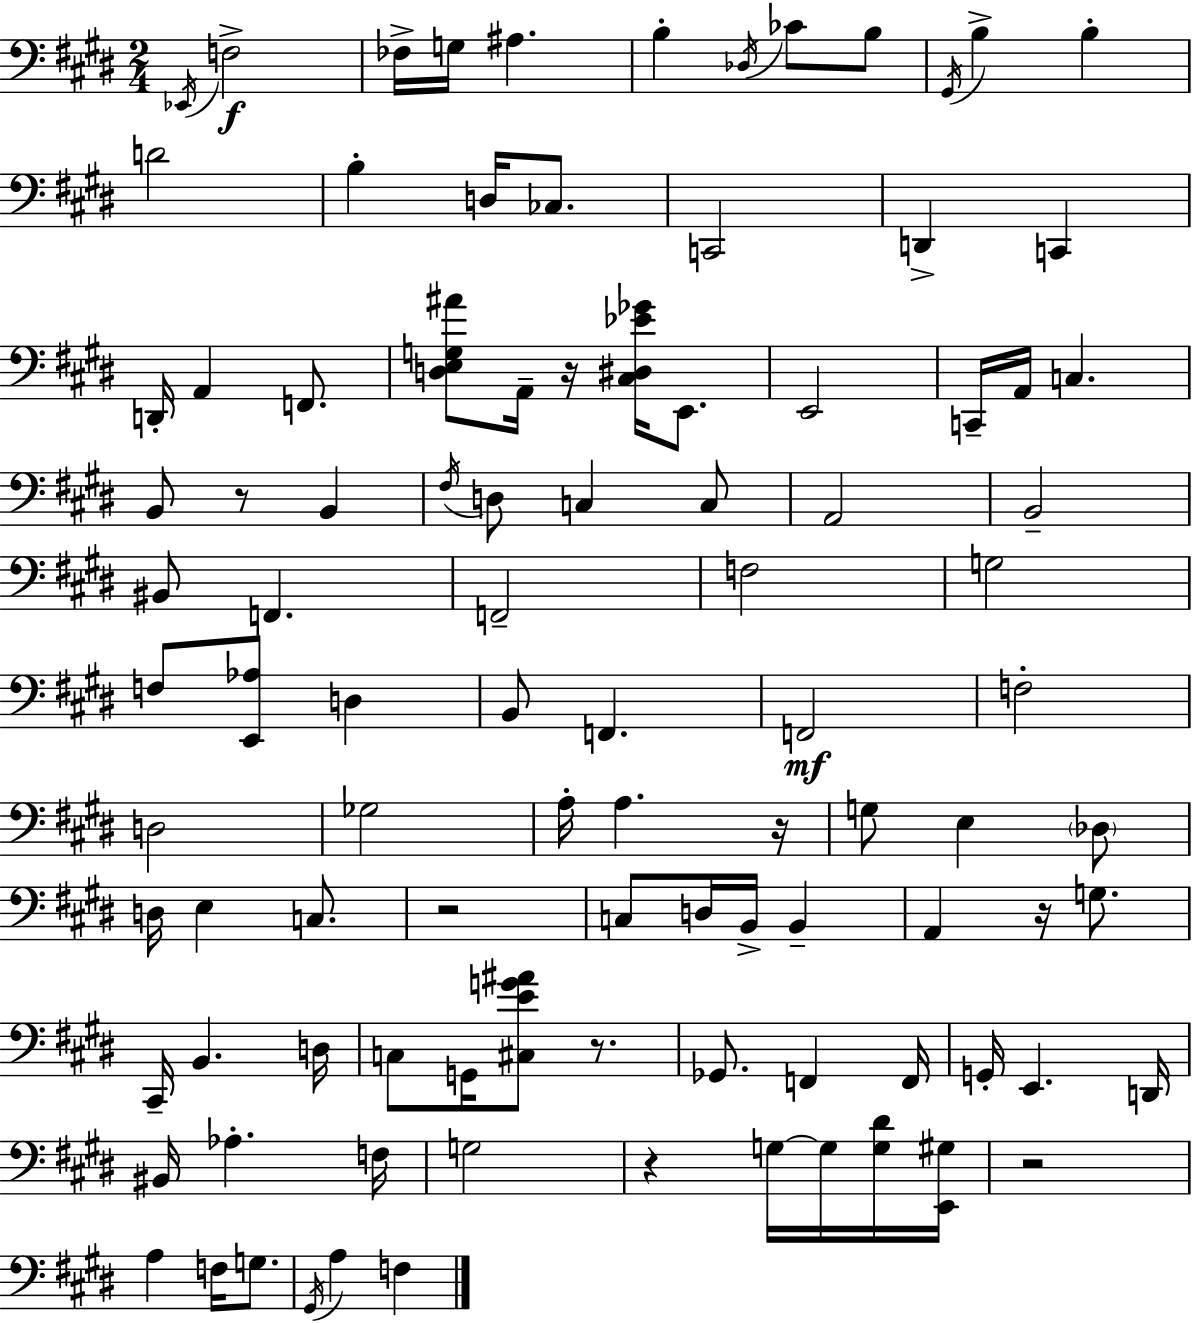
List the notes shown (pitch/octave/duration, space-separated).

{Eb2/s} F3/h Fb3/s G3/s A#3/q. B3/q {Db3/s} Cb4/e B3/e {G#2/s} B3/q B3/q D4/h B3/q D3/s Cb3/e. C2/h D2/q C2/q D2/s A2/q F2/e. [D3,E3,G3,A#4]/e A2/s R/s [C#3,D#3,Eb4,Gb4]/s E2/e. E2/h C2/s A2/s C3/q. B2/e R/e B2/q {F#3/s} D3/e C3/q C3/e A2/h B2/h B#2/e F2/q. F2/h F3/h G3/h F3/e [E2,Ab3]/e D3/q B2/e F2/q. F2/h F3/h D3/h Gb3/h A3/s A3/q. R/s G3/e E3/q Db3/e D3/s E3/q C3/e. R/h C3/e D3/s B2/s B2/q A2/q R/s G3/e. C#2/s B2/q. D3/s C3/e G2/s [C#3,E4,G4,A#4]/e R/e. Gb2/e. F2/q F2/s G2/s E2/q. D2/s B#2/s Ab3/q. F3/s G3/h R/q G3/s G3/s [G3,D#4]/s [E2,G#3]/s R/h A3/q F3/s G3/e. {G#2/s} A3/q F3/q